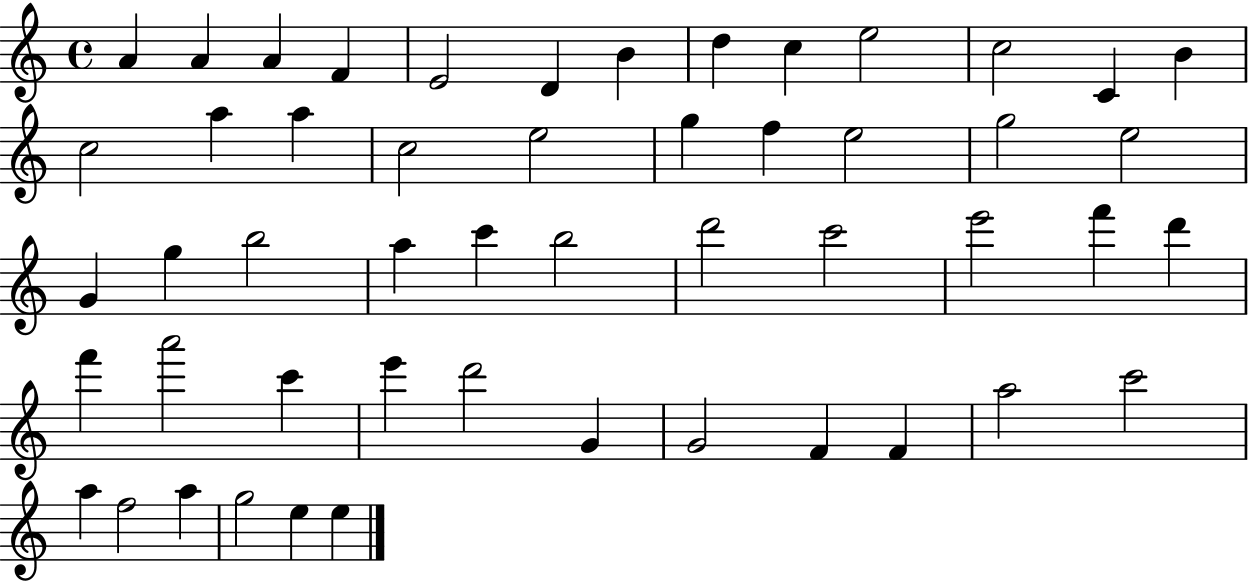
A4/q A4/q A4/q F4/q E4/h D4/q B4/q D5/q C5/q E5/h C5/h C4/q B4/q C5/h A5/q A5/q C5/h E5/h G5/q F5/q E5/h G5/h E5/h G4/q G5/q B5/h A5/q C6/q B5/h D6/h C6/h E6/h F6/q D6/q F6/q A6/h C6/q E6/q D6/h G4/q G4/h F4/q F4/q A5/h C6/h A5/q F5/h A5/q G5/h E5/q E5/q